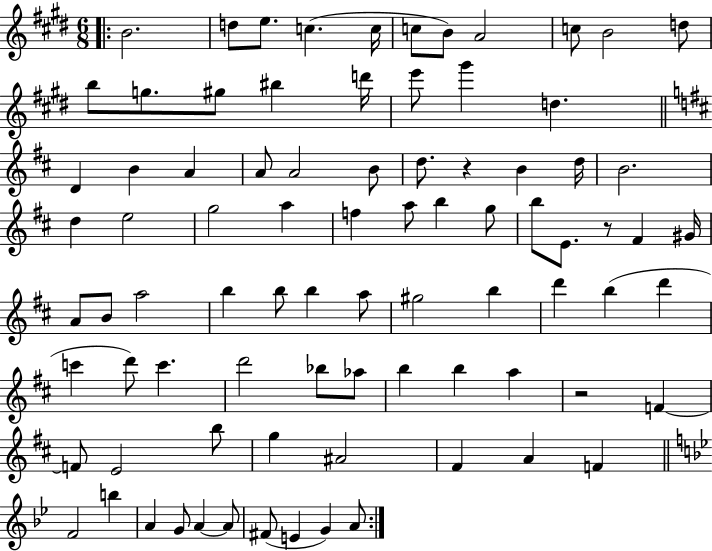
B4/h. D5/e E5/e. C5/q. C5/s C5/e B4/e A4/h C5/e B4/h D5/e B5/e G5/e. G#5/e B#5/q D6/s E6/e G#6/q D5/q. D4/q B4/q A4/q A4/e A4/h B4/e D5/e. R/q B4/q D5/s B4/h. D5/q E5/h G5/h A5/q F5/q A5/e B5/q G5/e B5/e E4/e. R/e F#4/q G#4/s A4/e B4/e A5/h B5/q B5/e B5/q A5/e G#5/h B5/q D6/q B5/q D6/q C6/q D6/e C6/q. D6/h Bb5/e Ab5/e B5/q B5/q A5/q R/h F4/q F4/e E4/h B5/e G5/q A#4/h F#4/q A4/q F4/q F4/h B5/q A4/q G4/e A4/q A4/e F#4/e E4/q G4/q A4/e